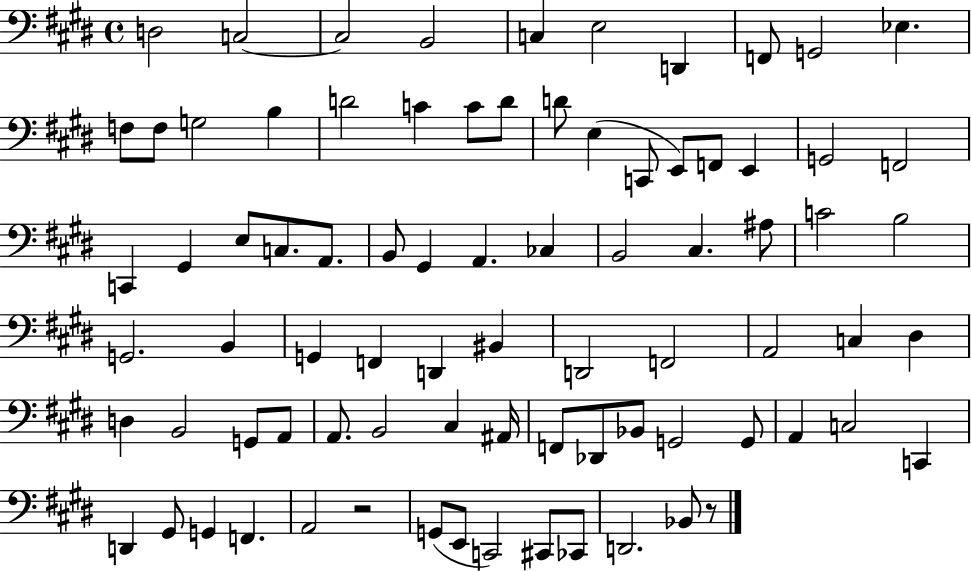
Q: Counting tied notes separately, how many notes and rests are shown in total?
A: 81